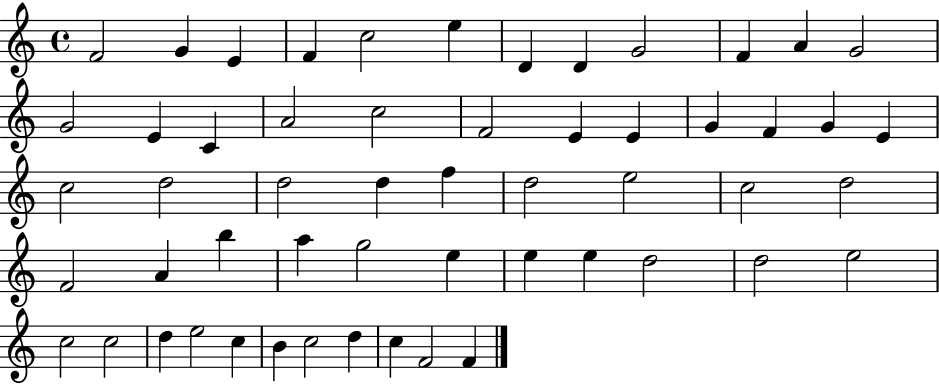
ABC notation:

X:1
T:
M:C
L:1/8
K:C
F4 G2 E2 | F2 c4 e2 | D2 D2 G4 | F2 A2 G4 |
G4 E2 C2 | A4 c4 | F4 E2 E2 | G2 F2 G2 E2 |
c4 d4 | d4 d2 f2 | d4 e4 | c4 d4 |
F4 A2 b2 | a2 g4 e2 | e2 e2 d4 | d4 e4 |
c4 c4 | d2 e4 c2 | B2 c4 d2 | c2 F4 F2 |]